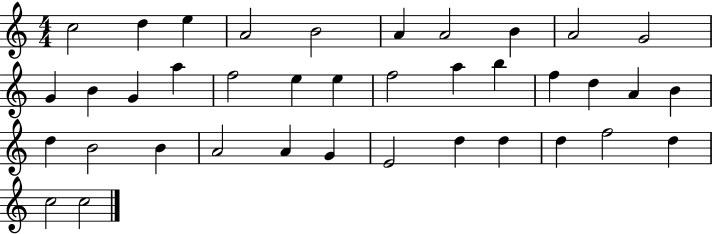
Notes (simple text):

C5/h D5/q E5/q A4/h B4/h A4/q A4/h B4/q A4/h G4/h G4/q B4/q G4/q A5/q F5/h E5/q E5/q F5/h A5/q B5/q F5/q D5/q A4/q B4/q D5/q B4/h B4/q A4/h A4/q G4/q E4/h D5/q D5/q D5/q F5/h D5/q C5/h C5/h